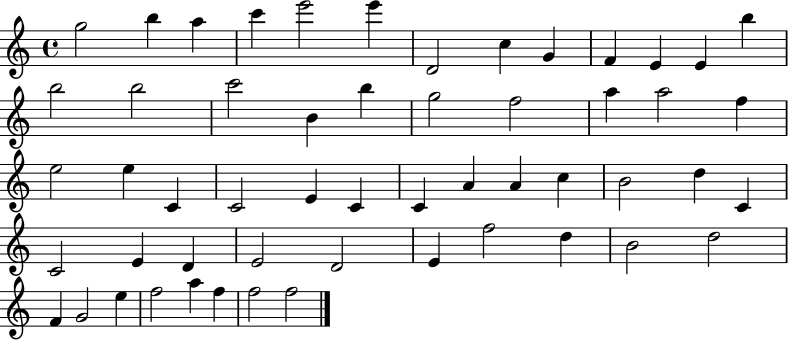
X:1
T:
M:C
L:1/8
K:C
g4 b2 a2 | c'2 e'4 e'2 | D4 c2 G2 | F2 E2 E2 b2 |
b4 b4 | c'4 B2 b2 | g4 f4 | a2 a4 f2 |
e4 e2 C2 | C4 E2 C2 | C2 A2 A2 c2 | B4 d2 C2 |
C4 E2 D2 | E4 D4 | E2 f4 d2 | B4 d4 |
F2 G4 e2 | f4 a2 f2 | f4 f4 |]